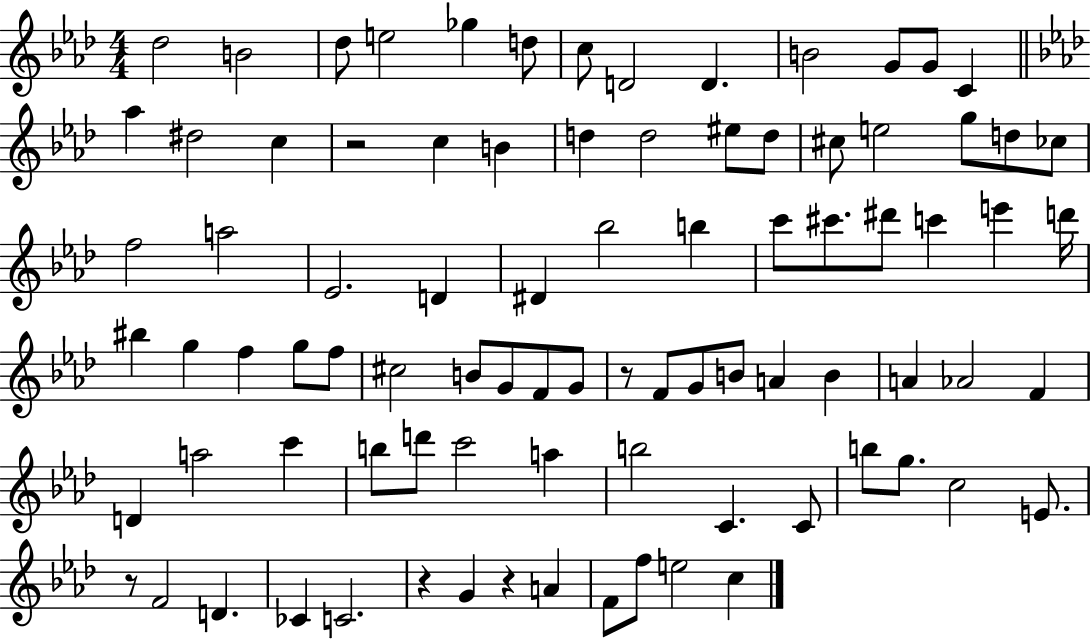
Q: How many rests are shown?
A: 5